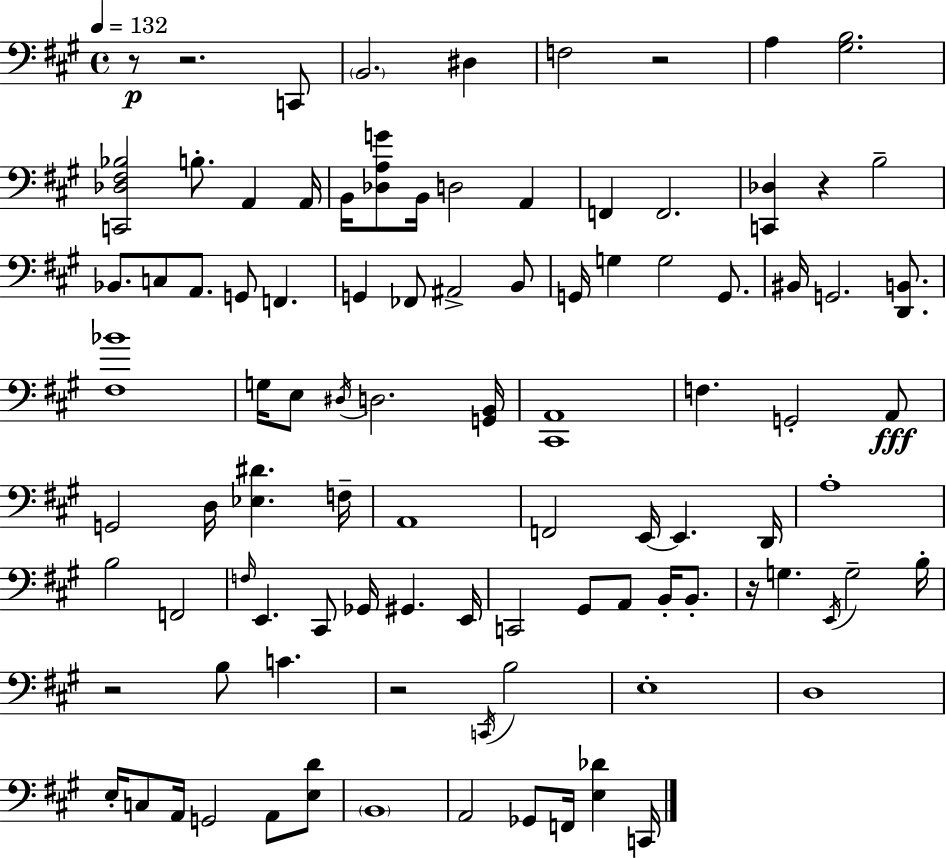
X:1
T:
M:C
L:1/8
Q:1/4=132
K:A clef=bass
!p!z z6 =C,, | B,,6 ^D,2 | =F,4 z4 | A,2 [G,B,]6 |
[=C,,_D,F,_B,]4 .=B,3/2 A,,2 A,,/2 | B,,/2 [_D,A,=G] B,,/2 =D,4 A,,2 | =F,,2 =F,,6 | [=C,,_D,]2 z2 !tenuto!B,4 |
_B,,3/2 =C, A,,3/2 =G,, =F,,3 | =G,,2 _F,, !accent!^A,,4 B,, | =G,,/2 =G,2 =G,4 =G,,3/2 | ^B,,/2 =G,,6 [D,,=B,,]3/2 |
[F,_B]8 | =G,/2 E, {/^D,/2} =D,6 [=G,,B,,]/2 | [C,,A,,]8 | =F,3 .=G,,4 !fff!A,, |
=G,,4 D,/2 [_E,^D]3 !tenuto!=F,/2 | A,,8 | =F,,4 E,,/2- E,,3 D,,/2 | .A,8 |
B,4 =F,,4 | {=F,/2} E,,3 C,, _G,,/2 ^G,,3 E,,/2 | =C,,4 G,, A,, .B,,/2 .B,,3/2 | z/2 =G,3 {/E,,/2} !tenuto!=G,4 .B,/2 |
z4 B, =C3 | z4 {/=C,,/2} B,4 | .E,8 | D,8 |
.E,/2 =C, A,,/2 =G,,4 A,, [E,D] | B,,8 | A,,4 _G,, =F,,/2 [E,_D]2 =C,,/2 |]